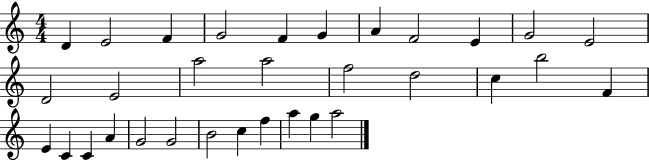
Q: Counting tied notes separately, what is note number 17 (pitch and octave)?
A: D5